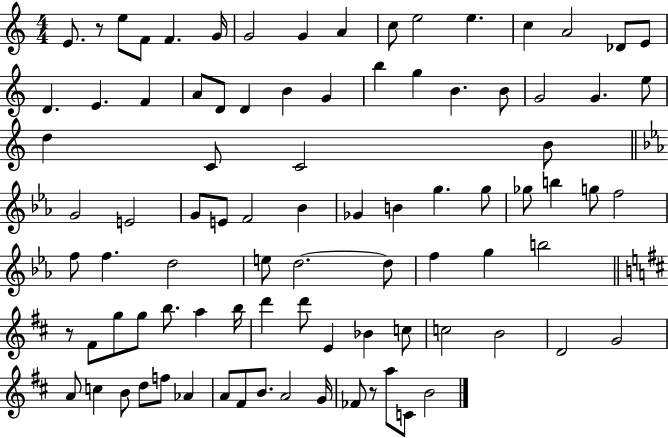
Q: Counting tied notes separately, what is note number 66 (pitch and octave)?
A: E4